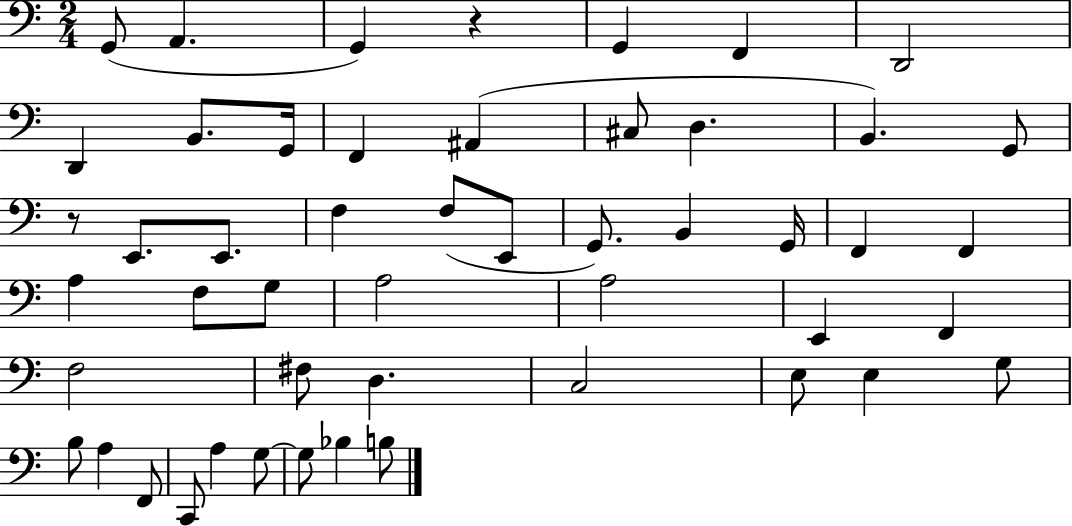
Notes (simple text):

G2/e A2/q. G2/q R/q G2/q F2/q D2/h D2/q B2/e. G2/s F2/q A#2/q C#3/e D3/q. B2/q. G2/e R/e E2/e. E2/e. F3/q F3/e E2/e G2/e. B2/q G2/s F2/q F2/q A3/q F3/e G3/e A3/h A3/h E2/q F2/q F3/h F#3/e D3/q. C3/h E3/e E3/q G3/e B3/e A3/q F2/e C2/e A3/q G3/e G3/e Bb3/q B3/e